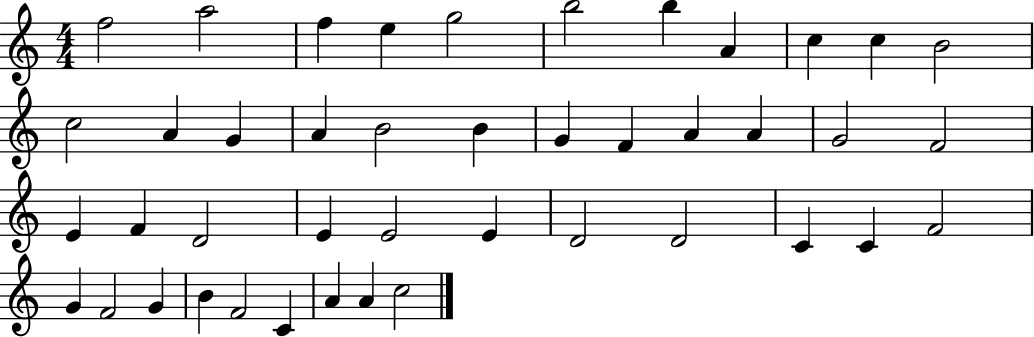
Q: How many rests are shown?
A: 0